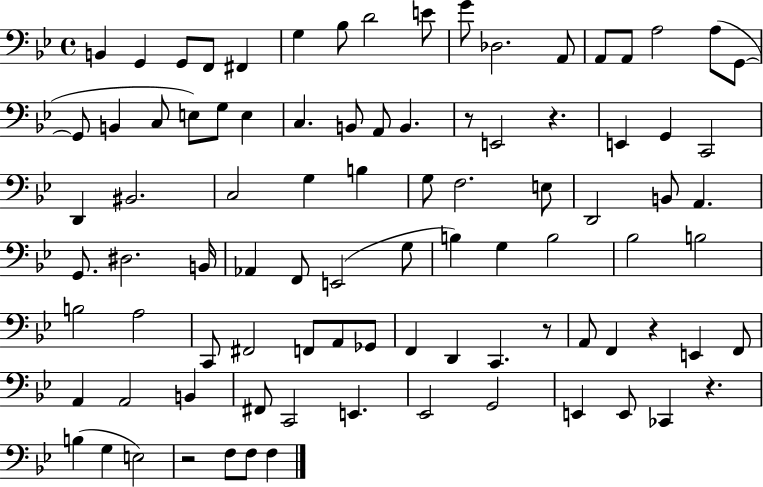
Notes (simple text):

B2/q G2/q G2/e F2/e F#2/q G3/q Bb3/e D4/h E4/e G4/e Db3/h. A2/e A2/e A2/e A3/h A3/e G2/e G2/e B2/q C3/e E3/e G3/e E3/q C3/q. B2/e A2/e B2/q. R/e E2/h R/q. E2/q G2/q C2/h D2/q B#2/h. C3/h G3/q B3/q G3/e F3/h. E3/e D2/h B2/e A2/q. G2/e. D#3/h. B2/s Ab2/q F2/e E2/h G3/e B3/q G3/q B3/h Bb3/h B3/h B3/h A3/h C2/e F#2/h F2/e A2/e Gb2/e F2/q D2/q C2/q. R/e A2/e F2/q R/q E2/q F2/e A2/q A2/h B2/q F#2/e C2/h E2/q. Eb2/h G2/h E2/q E2/e Cb2/q R/q. B3/q G3/q E3/h R/h F3/e F3/e F3/q